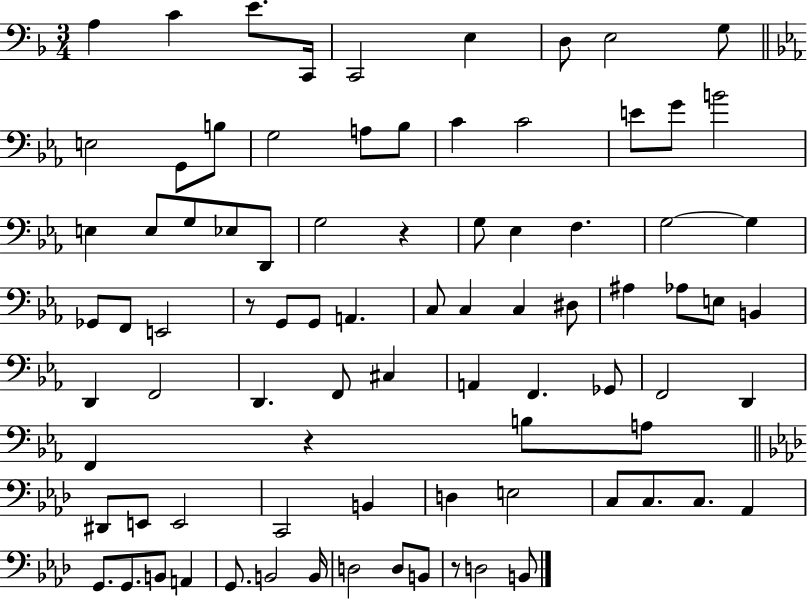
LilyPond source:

{
  \clef bass
  \numericTimeSignature
  \time 3/4
  \key f \major
  a4 c'4 e'8. c,16 | c,2 e4 | d8 e2 g8 | \bar "||" \break \key ees \major e2 g,8 b8 | g2 a8 bes8 | c'4 c'2 | e'8 g'8 b'2 | \break e4 e8 g8 ees8 d,8 | g2 r4 | g8 ees4 f4. | g2~ g4 | \break ges,8 f,8 e,2 | r8 g,8 g,8 a,4. | c8 c4 c4 dis8 | ais4 aes8 e8 b,4 | \break d,4 f,2 | d,4. f,8 cis4 | a,4 f,4. ges,8 | f,2 d,4 | \break f,4 r4 b8 a8 | \bar "||" \break \key aes \major dis,8 e,8 e,2 | c,2 b,4 | d4 e2 | c8 c8. c8. aes,4 | \break g,8. g,8. b,8 a,4 | g,8. b,2 b,16 | d2 d8 b,8 | r8 d2 b,8 | \break \bar "|."
}